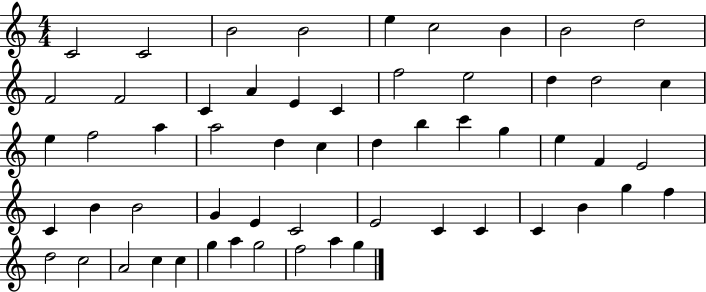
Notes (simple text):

C4/h C4/h B4/h B4/h E5/q C5/h B4/q B4/h D5/h F4/h F4/h C4/q A4/q E4/q C4/q F5/h E5/h D5/q D5/h C5/q E5/q F5/h A5/q A5/h D5/q C5/q D5/q B5/q C6/q G5/q E5/q F4/q E4/h C4/q B4/q B4/h G4/q E4/q C4/h E4/h C4/q C4/q C4/q B4/q G5/q F5/q D5/h C5/h A4/h C5/q C5/q G5/q A5/q G5/h F5/h A5/q G5/q